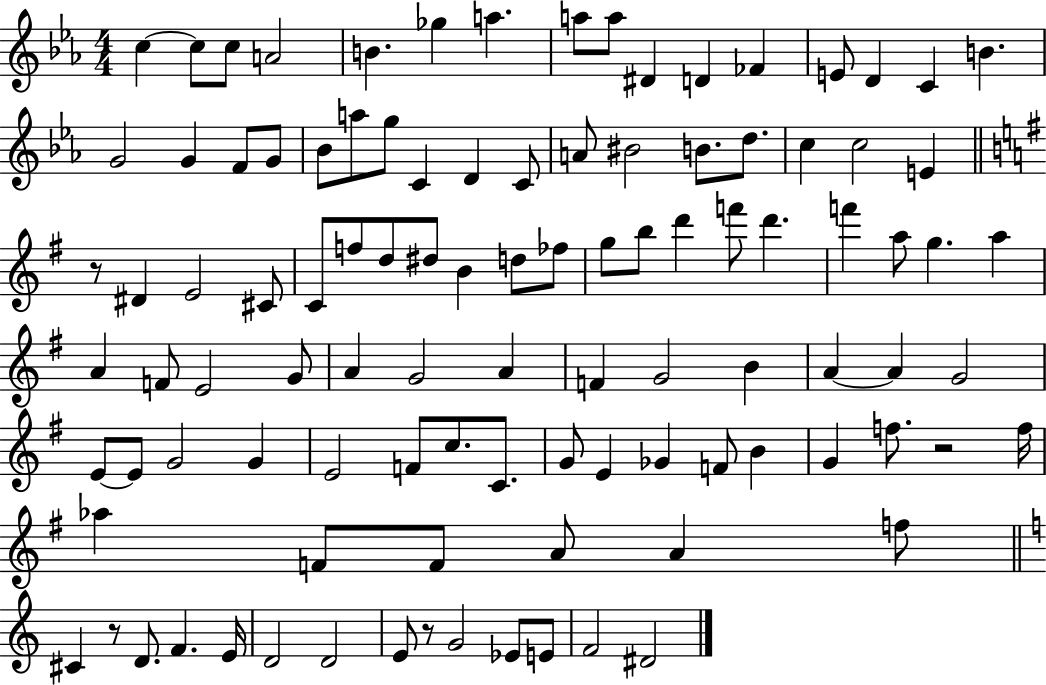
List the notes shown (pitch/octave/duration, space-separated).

C5/q C5/e C5/e A4/h B4/q. Gb5/q A5/q. A5/e A5/e D#4/q D4/q Fb4/q E4/e D4/q C4/q B4/q. G4/h G4/q F4/e G4/e Bb4/e A5/e G5/e C4/q D4/q C4/e A4/e B#4/h B4/e. D5/e. C5/q C5/h E4/q R/e D#4/q E4/h C#4/e C4/e F5/e D5/e D#5/e B4/q D5/e Fb5/e G5/e B5/e D6/q F6/e D6/q. F6/q A5/e G5/q. A5/q A4/q F4/e E4/h G4/e A4/q G4/h A4/q F4/q G4/h B4/q A4/q A4/q G4/h E4/e E4/e G4/h G4/q E4/h F4/e C5/e. C4/e. G4/e E4/q Gb4/q F4/e B4/q G4/q F5/e. R/h F5/s Ab5/q F4/e F4/e A4/e A4/q F5/e C#4/q R/e D4/e. F4/q. E4/s D4/h D4/h E4/e R/e G4/h Eb4/e E4/e F4/h D#4/h